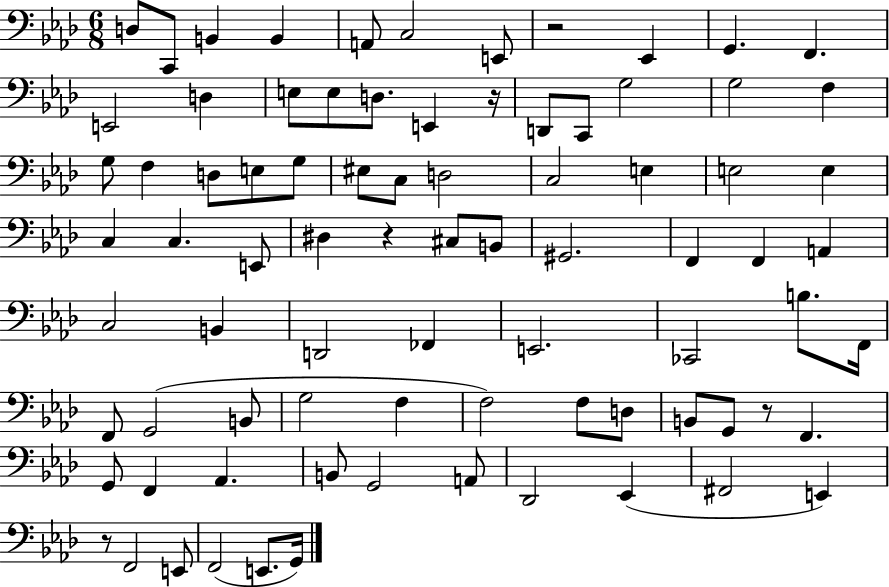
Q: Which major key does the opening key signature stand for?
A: Ab major